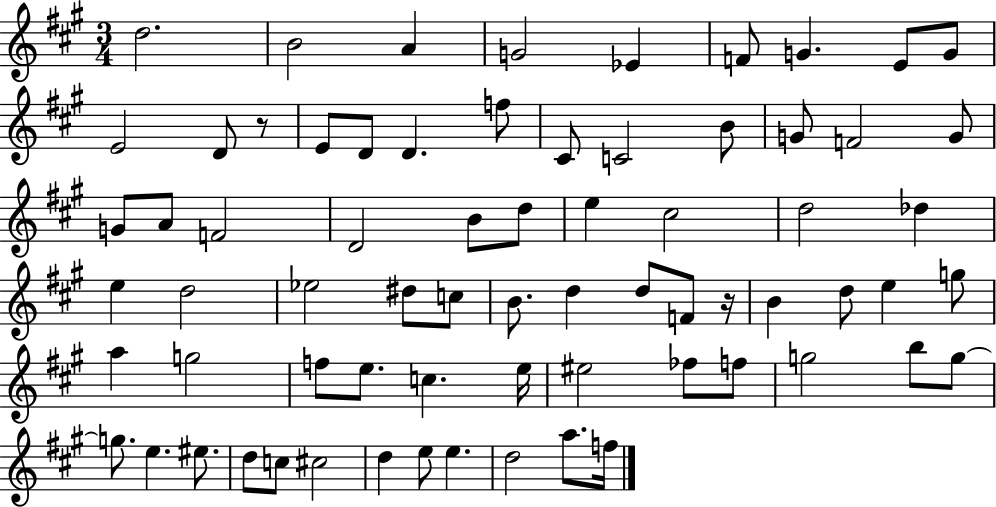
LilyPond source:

{
  \clef treble
  \numericTimeSignature
  \time 3/4
  \key a \major
  d''2. | b'2 a'4 | g'2 ees'4 | f'8 g'4. e'8 g'8 | \break e'2 d'8 r8 | e'8 d'8 d'4. f''8 | cis'8 c'2 b'8 | g'8 f'2 g'8 | \break g'8 a'8 f'2 | d'2 b'8 d''8 | e''4 cis''2 | d''2 des''4 | \break e''4 d''2 | ees''2 dis''8 c''8 | b'8. d''4 d''8 f'8 r16 | b'4 d''8 e''4 g''8 | \break a''4 g''2 | f''8 e''8. c''4. e''16 | eis''2 fes''8 f''8 | g''2 b''8 g''8~ | \break g''8. e''4. eis''8. | d''8 c''8 cis''2 | d''4 e''8 e''4. | d''2 a''8. f''16 | \break \bar "|."
}